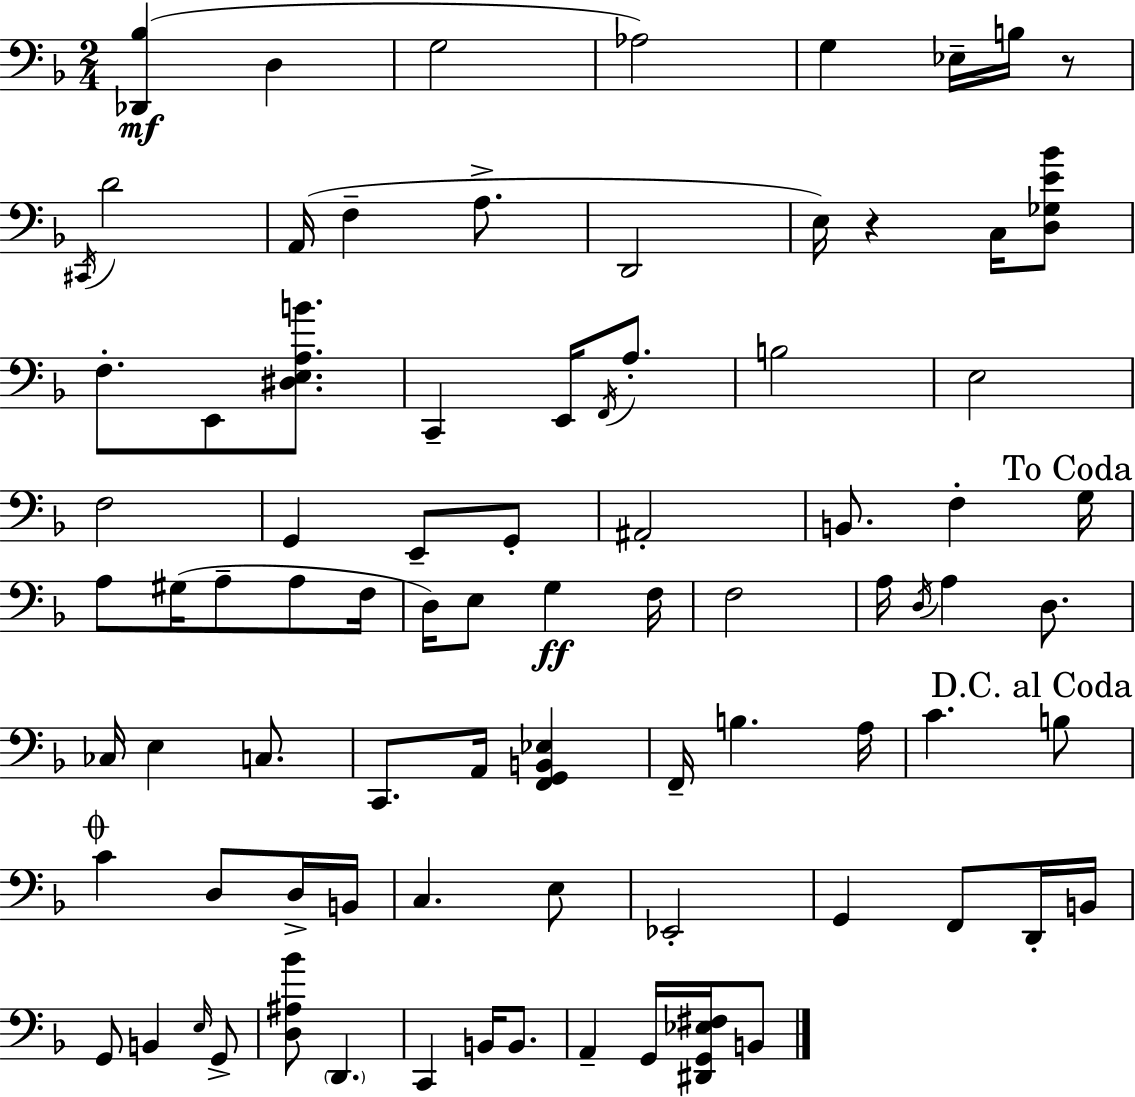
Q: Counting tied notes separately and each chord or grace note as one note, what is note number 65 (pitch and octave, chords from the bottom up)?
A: Eb2